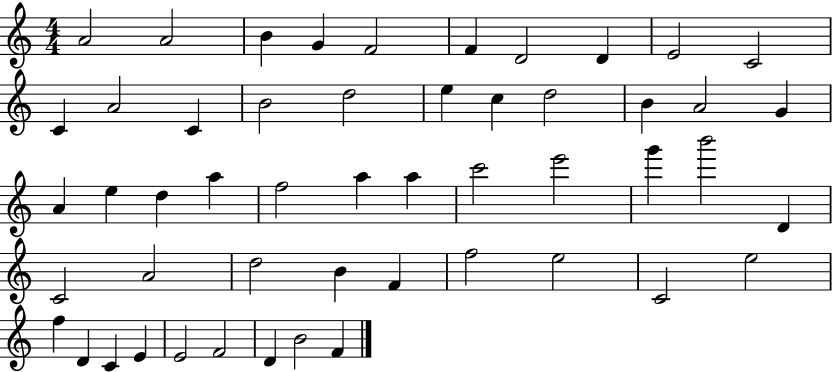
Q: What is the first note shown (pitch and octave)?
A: A4